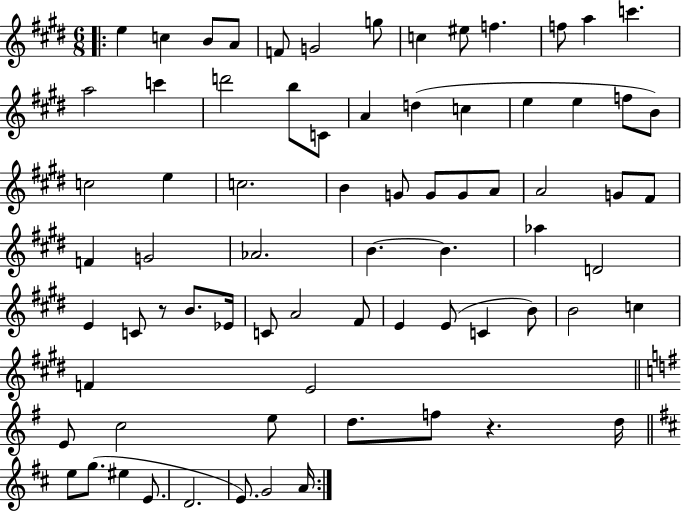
E5/q C5/q B4/e A4/e F4/e G4/h G5/e C5/q E#5/e F5/q. F5/e A5/q C6/q. A5/h C6/q D6/h B5/e C4/e A4/q D5/q C5/q E5/q E5/q F5/e B4/e C5/h E5/q C5/h. B4/q G4/e G4/e G4/e A4/e A4/h G4/e F#4/e F4/q G4/h Ab4/h. B4/q. B4/q. Ab5/q D4/h E4/q C4/e R/e B4/e. Eb4/s C4/e A4/h F#4/e E4/q E4/e C4/q B4/e B4/h C5/q F4/q E4/h E4/e C5/h E5/e D5/e. F5/e R/q. D5/s E5/e G5/e. E#5/q E4/e. D4/h. E4/e. G4/h A4/s